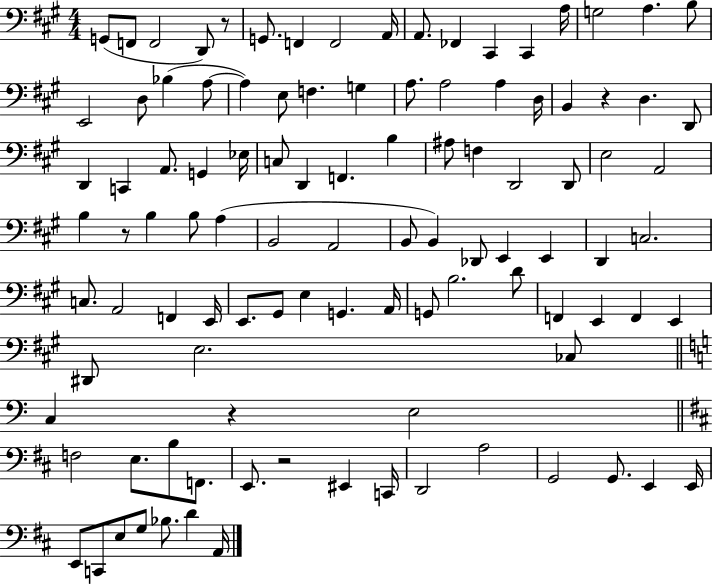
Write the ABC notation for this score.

X:1
T:
M:4/4
L:1/8
K:A clef=bass
(=G,, =F,, =F,,4 D,,) z | =G,,3/2 =F,,2 =F,,4 A,,/2 | A,,3/2 _F,,2 C,,2 C,,2 A,/2 | =G,4 A,3 B, |
E,,4 D, (_B,2 A,- | A,2) E, =F,3 =G,2 | A,3/2 A,4 A,2 D,/2 | B,,2 z2 D,3 D,, |
D,,2 =C,,2 A,,3/2 =G,,2 _E,/2 | =C, D,,2 =F,,3 B,2 | ^A, =F,2 D,,4 D,, | E,4 A,,4 |
B,2 z B,2 B, (A,2 | B,,4 A,,4 | B,, B,,2) _D,, E,,2 E,,2 | D,,2 =C,6 |
=C,3/2 A,,4 =F,,2 E,,/2 | E,,3/2 G,, E,2 =G,,3 A,,/2 | =G,, B,6 D | =F,,2 E,,2 =F,,2 E,,2 |
^D,, E,6 _C, ||
K:Am clef=bass
C,2 z2 E,4 ||
K:D clef=bass
=F,4 E,3/2 B, =F,,3/2 | E,,3/2 z4 ^E,,2 =C,,/2 | D,,4 A,4 | G,,4 G,,3/2 E,,2 E,,/2 |
E,, =C,, E, G, _B,3/2 D2 A,,/2 |]